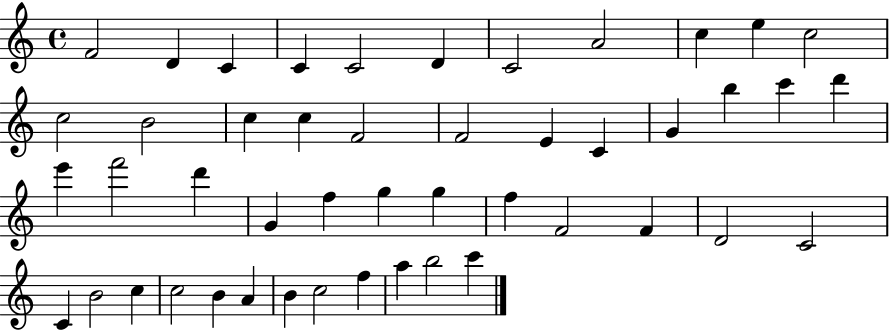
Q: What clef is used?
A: treble